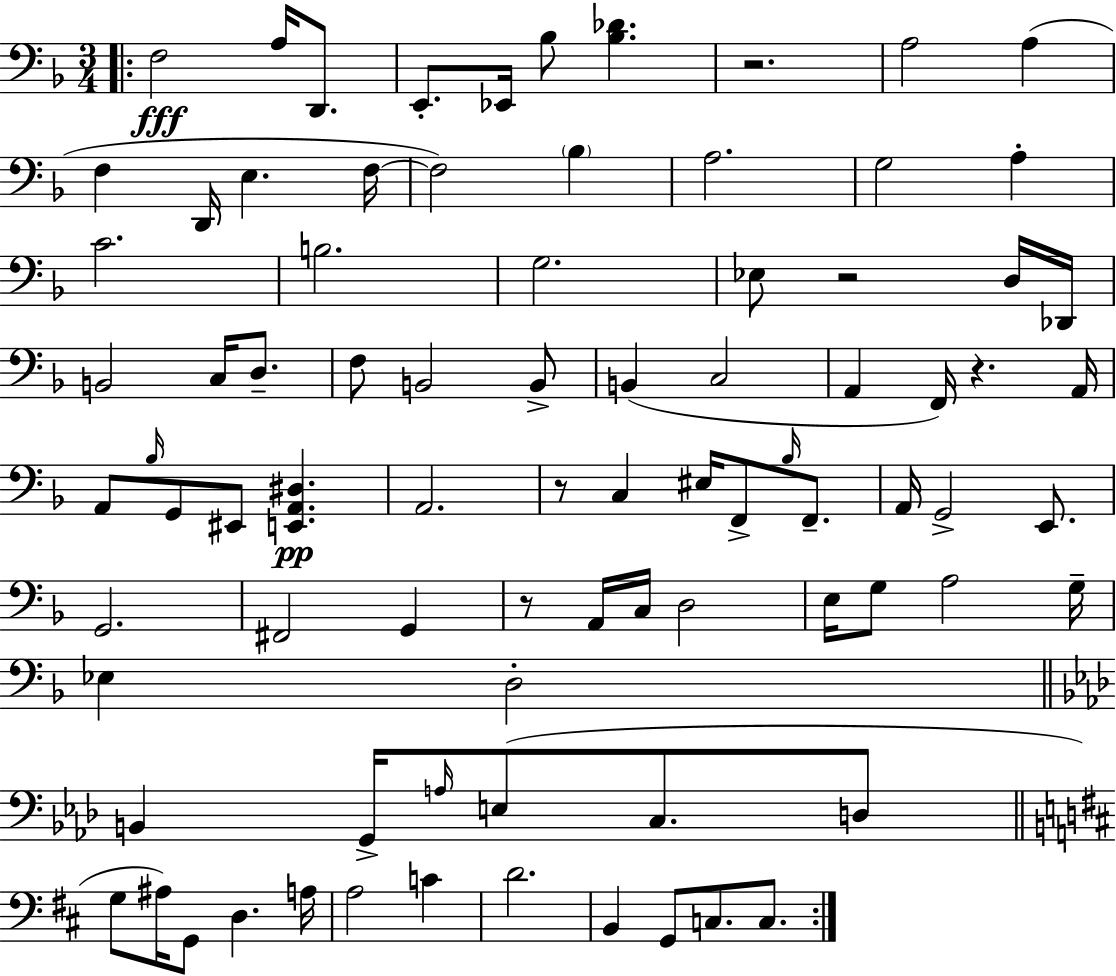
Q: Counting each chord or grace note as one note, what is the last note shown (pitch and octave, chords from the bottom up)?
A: C3